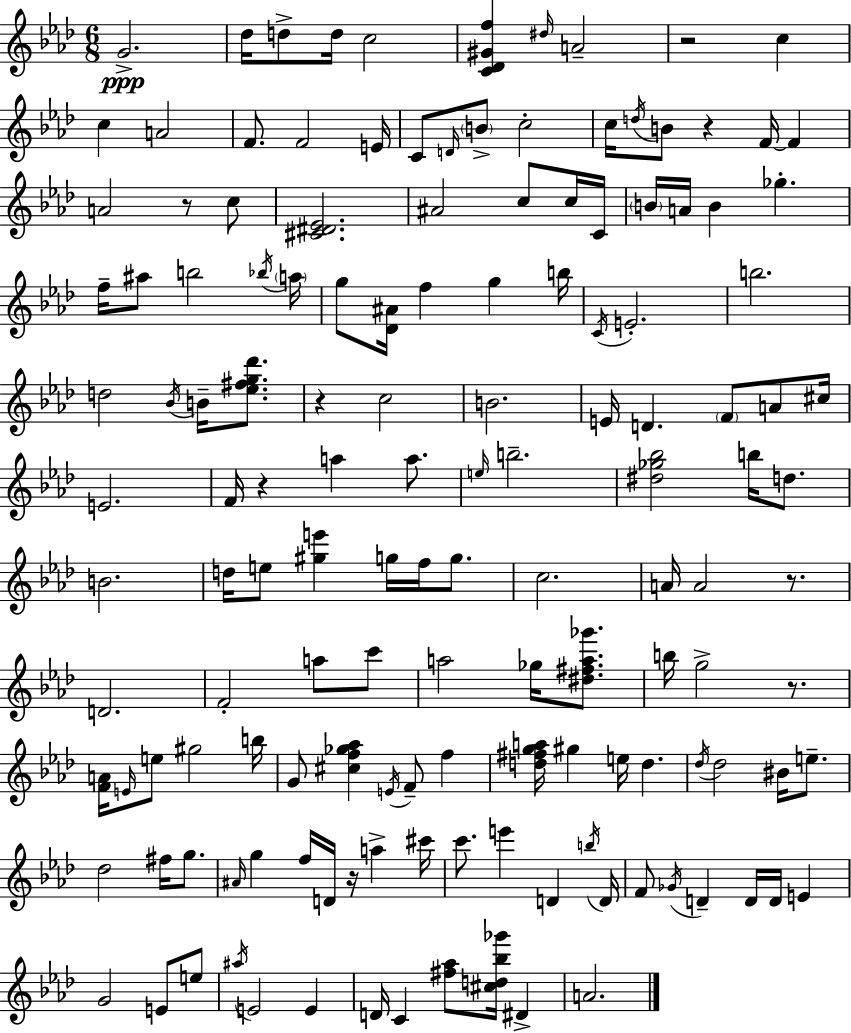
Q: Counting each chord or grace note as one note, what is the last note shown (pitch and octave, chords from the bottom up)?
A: A4